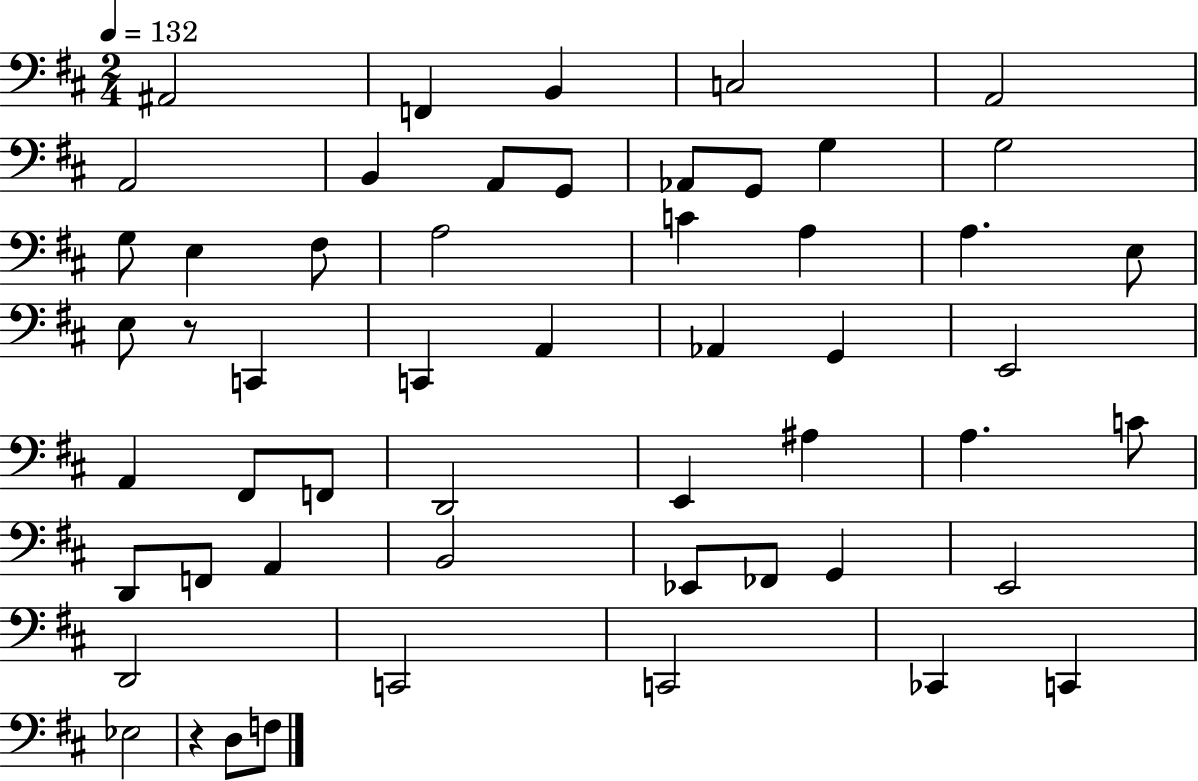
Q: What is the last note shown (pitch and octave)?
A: F3